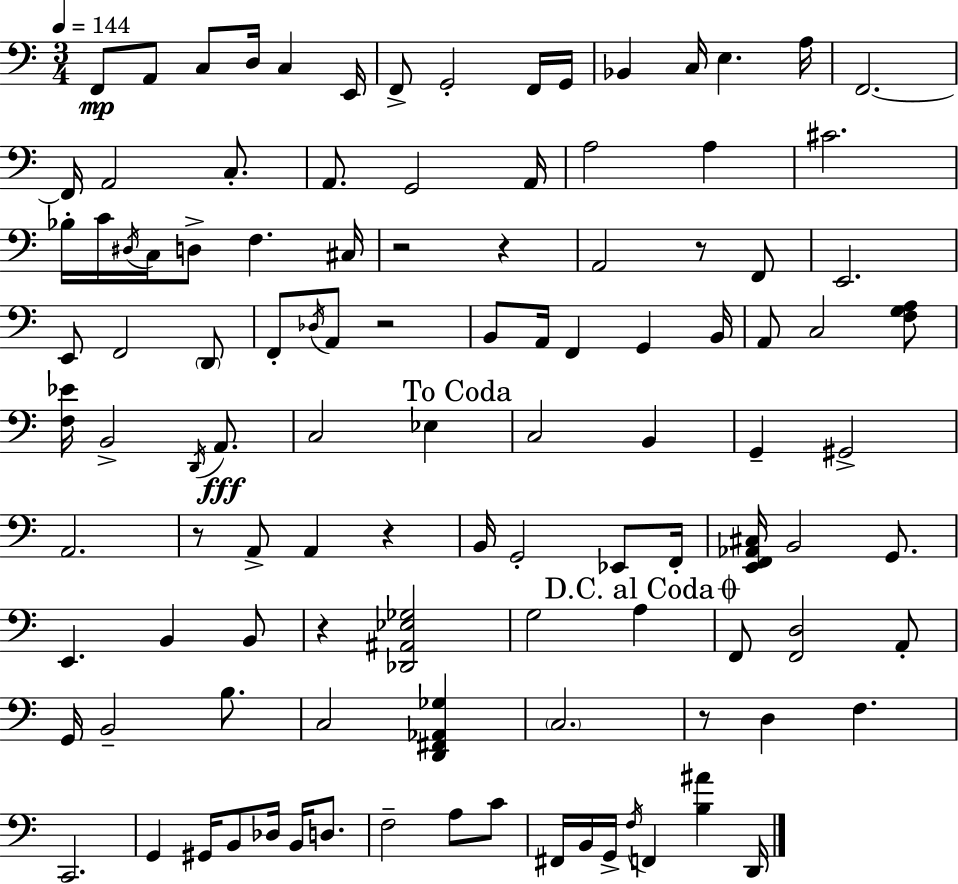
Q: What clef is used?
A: bass